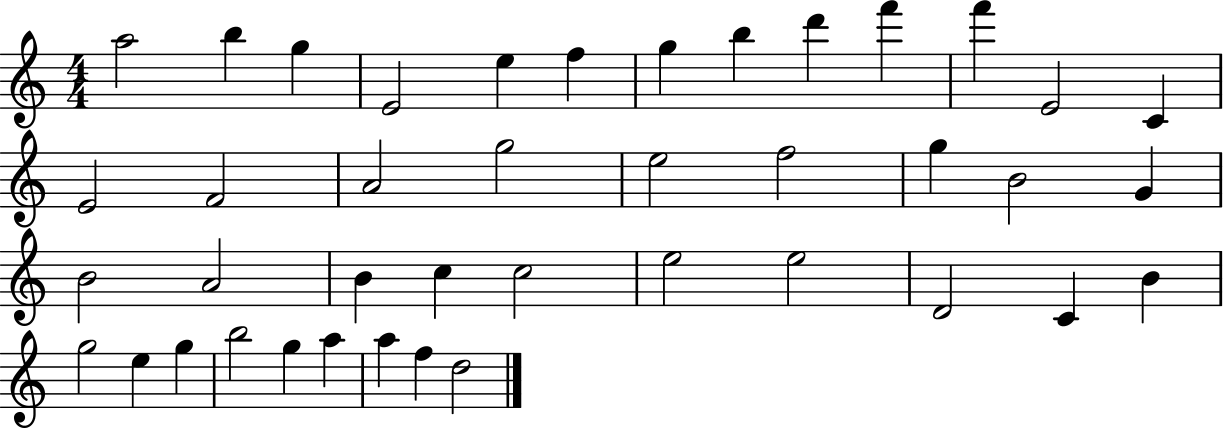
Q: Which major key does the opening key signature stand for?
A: C major